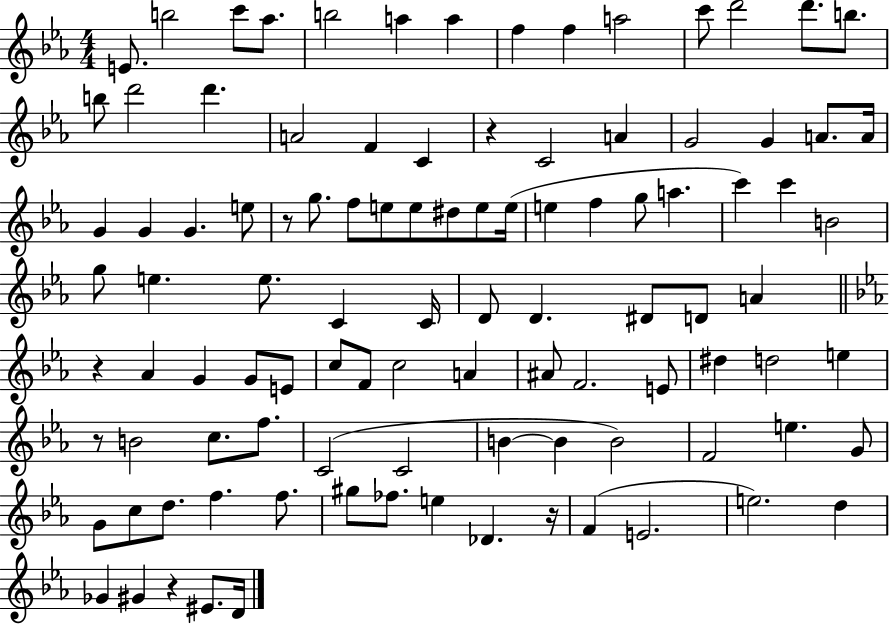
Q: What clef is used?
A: treble